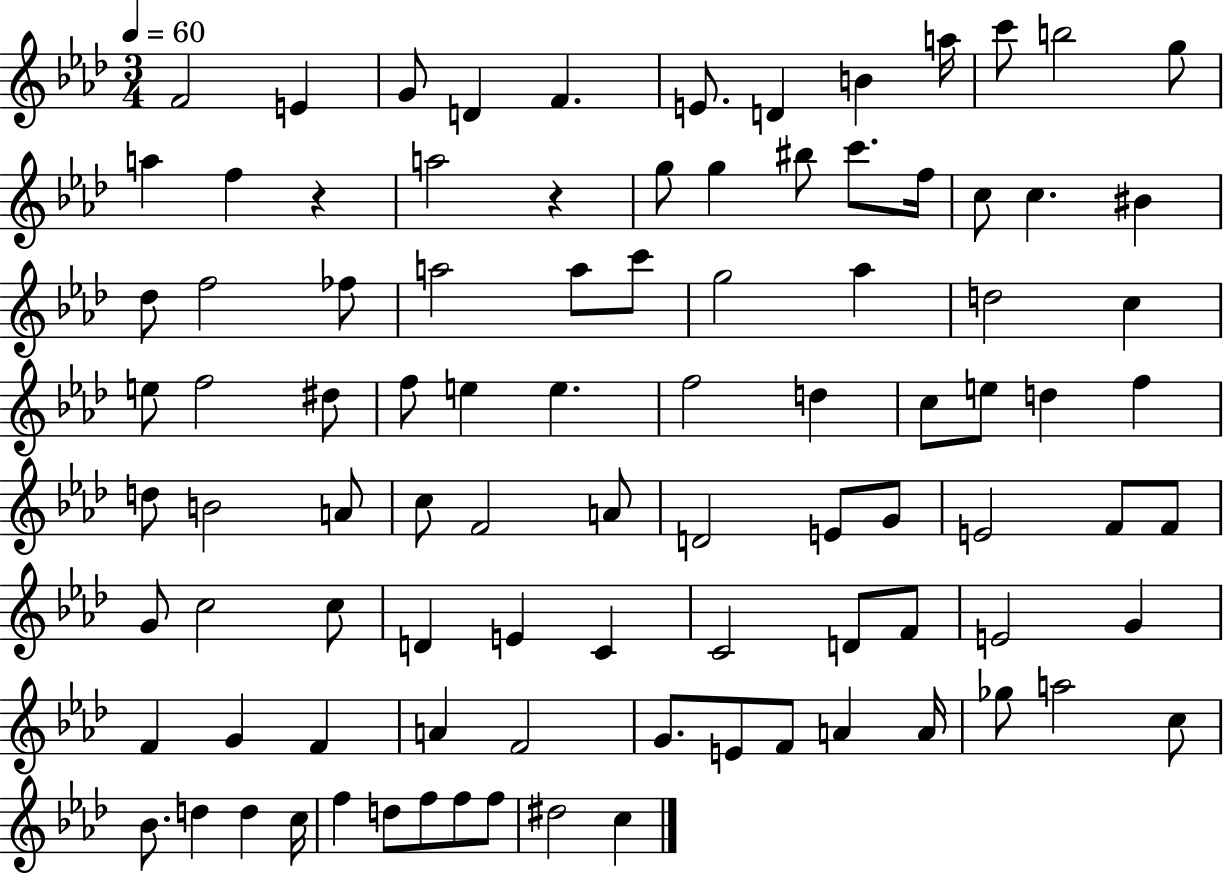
{
  \clef treble
  \numericTimeSignature
  \time 3/4
  \key aes \major
  \tempo 4 = 60
  f'2 e'4 | g'8 d'4 f'4. | e'8. d'4 b'4 a''16 | c'''8 b''2 g''8 | \break a''4 f''4 r4 | a''2 r4 | g''8 g''4 bis''8 c'''8. f''16 | c''8 c''4. bis'4 | \break des''8 f''2 fes''8 | a''2 a''8 c'''8 | g''2 aes''4 | d''2 c''4 | \break e''8 f''2 dis''8 | f''8 e''4 e''4. | f''2 d''4 | c''8 e''8 d''4 f''4 | \break d''8 b'2 a'8 | c''8 f'2 a'8 | d'2 e'8 g'8 | e'2 f'8 f'8 | \break g'8 c''2 c''8 | d'4 e'4 c'4 | c'2 d'8 f'8 | e'2 g'4 | \break f'4 g'4 f'4 | a'4 f'2 | g'8. e'8 f'8 a'4 a'16 | ges''8 a''2 c''8 | \break bes'8. d''4 d''4 c''16 | f''4 d''8 f''8 f''8 f''8 | dis''2 c''4 | \bar "|."
}